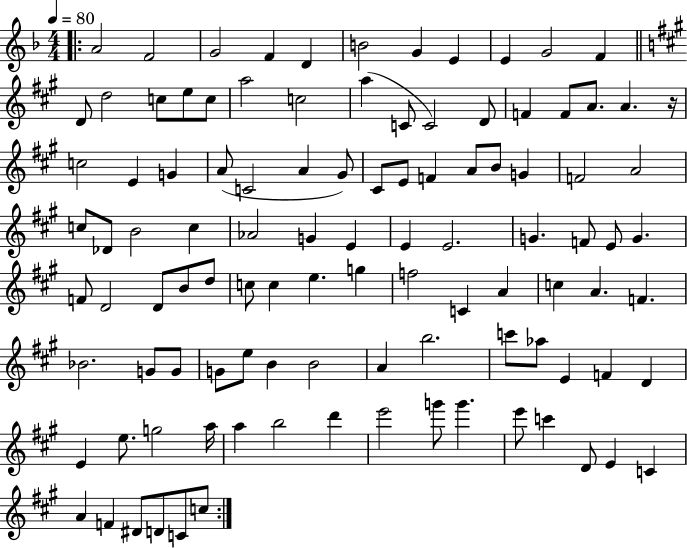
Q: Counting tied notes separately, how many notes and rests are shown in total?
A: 105